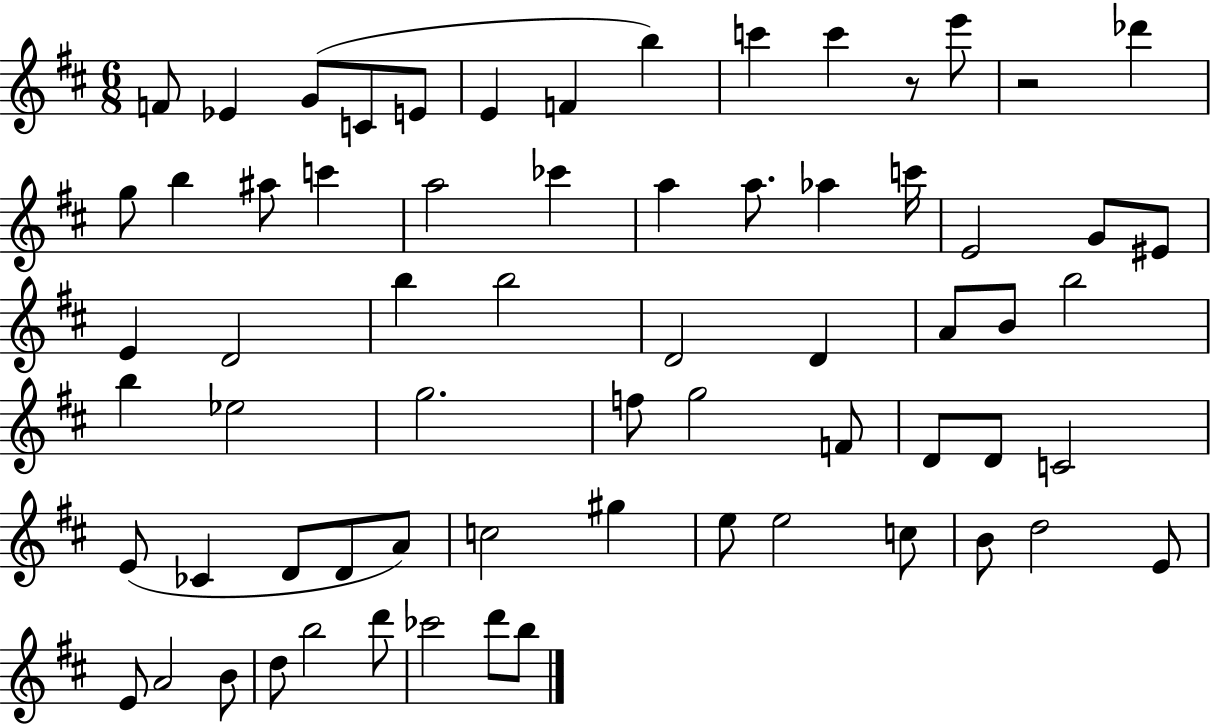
X:1
T:
M:6/8
L:1/8
K:D
=F _E2 (G =C =E | E2 =F2 b2) | =c'2 =c'2 z e' | z4 _d'2 |
g b2 ^a =c'2 | a4 _c'2 | a2 a3/2 _a2 =c'/2 | E4 G ^E |
E2 D4 | b2 b4 | D4 D2 | A B b4 |
b2 _e4 | g6 | =f g4 =F | D D =C4 |
(E _C2 D D A) | =c4 ^g2 | e e4 =c | B d4 E |
E A4 B | d b4 d' | _c'4 d' b |]